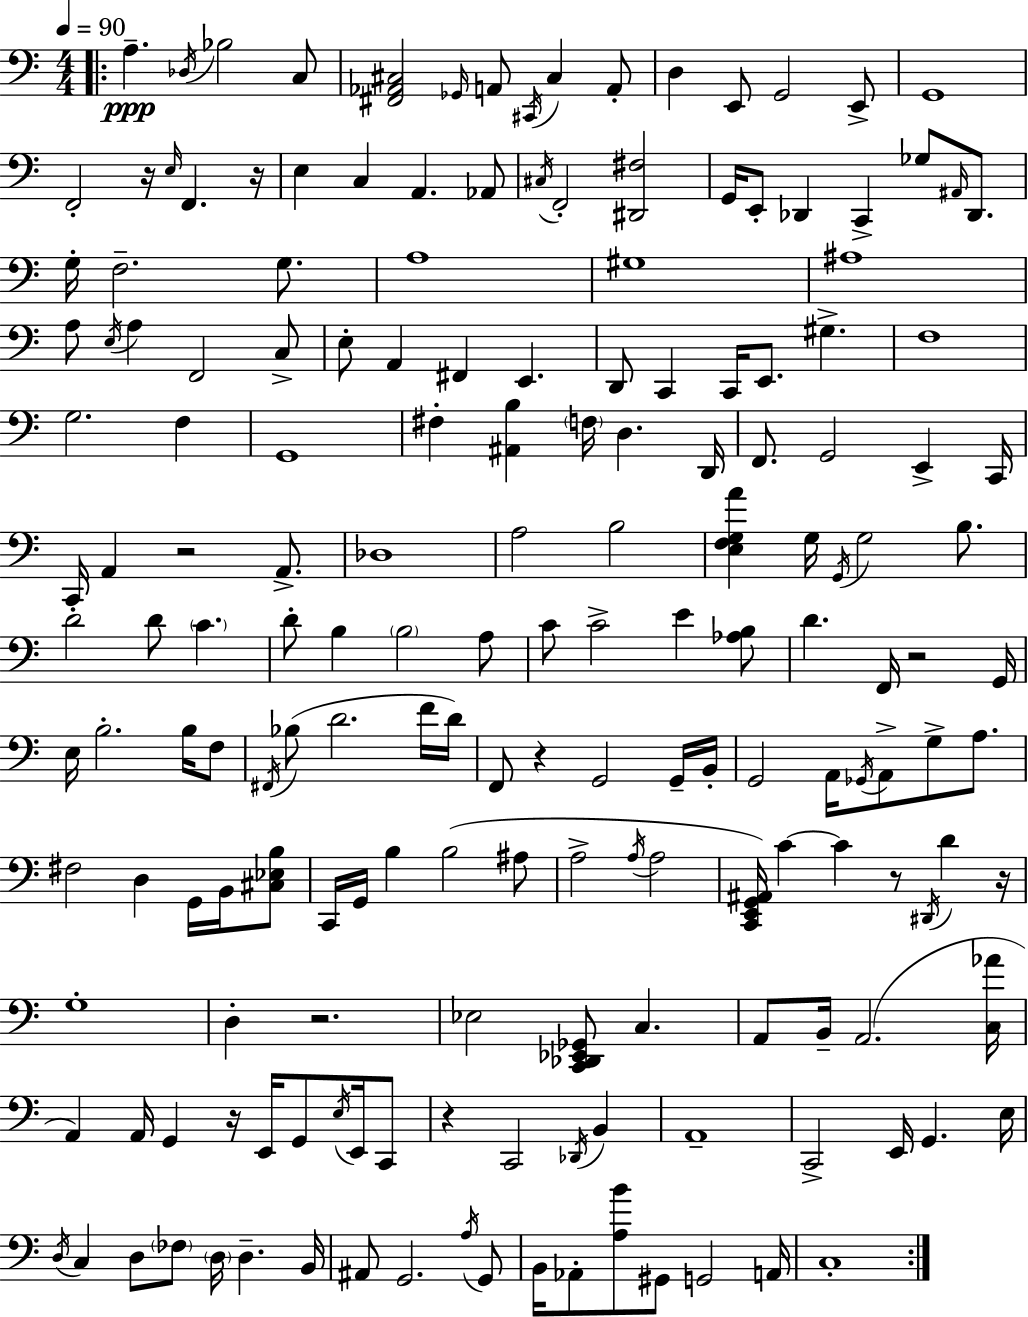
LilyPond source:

{
  \clef bass
  \numericTimeSignature
  \time 4/4
  \key c \major
  \tempo 4 = 90
  \repeat volta 2 { \bar ".|:" a4.--\ppp \acciaccatura { des16 } bes2 c8 | <fis, aes, cis>2 \grace { ges,16 } a,8 \acciaccatura { cis,16 } cis4 a,8-. | d4 e,8 g,2 e,8-> | g,1 | \break f,2-. r16 \grace { e16 } f,4. r16 | e4 c4 a,4. aes,8 | \acciaccatura { cis16 } f,2-. <dis, fis>2 | g,16 e,8-. des,4 c,4-> ges8 \grace { ais,16 } des,8. | \break g16-. f2.-- g8. | a1 | gis1 | ais1 | \break a8 \acciaccatura { e16 } a4 f,2 c8-> | e8-. a,4 fis,4 e,4. | d,8 c,4 c,16 e,8. gis4.-> | f1 | \break g2. f4 | g,1 | fis4-. <ais, b>4 \parenthesize f16 d4. d,16 | f,8. g,2 e,4-> c,16 | \break c,16 a,4 r2 a,8.-> | des1 | a2 b2 | <e f g a'>4 g16 \acciaccatura { g,16 } g2 b8. | \break d'2-. d'8 \parenthesize c'4. | d'8-. b4 \parenthesize b2 a8 | c'8 c'2-> e'4 <aes b>8 | d'4. f,16 r2 g,16 | \break e16 b2.-. b16 f8 | \acciaccatura { fis,16 } bes8( d'2. f'16 d'16) | f,8 r4 g,2 g,16-- b,16-. | g,2 a,16 \acciaccatura { ges,16 } a,8-> g8-> a8. | \break fis2 d4 g,16 b,16 <cis ees b>8 | c,16 g,16 b4 b2( ais8 | a2-> \acciaccatura { a16 } a2 | <c, e, g, ais,>16) c'4~ c'4 r8 \acciaccatura { dis,16 } d'4 r16 | \break g1-. | d4-. r2. | ees2 <c, des, ees, ges,>8 c4. | a,8 b,16-- a,2.( <c aes'>16 | \break a,4) a,16 g,4 r16 e,16 g,8 \acciaccatura { e16 } e,16 c,8 | r4 c,2 \acciaccatura { des,16 } b,4 | a,1-- | c,2-> e,16 g,4. e16 | \break \acciaccatura { d16 } c4 d8 \parenthesize fes8 \parenthesize d16 d4.-- b,16 | ais,8 g,2. \acciaccatura { a16 } g,8 | b,16 aes,8-. <a b'>8 gis,8 g,2 a,16 | c1-. | \break }
}